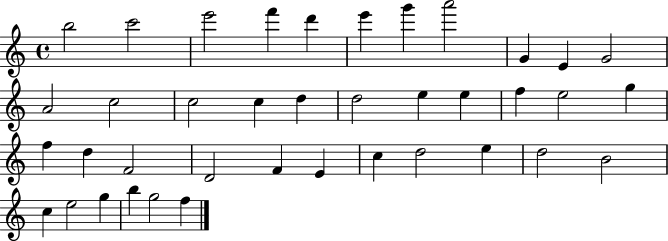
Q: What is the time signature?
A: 4/4